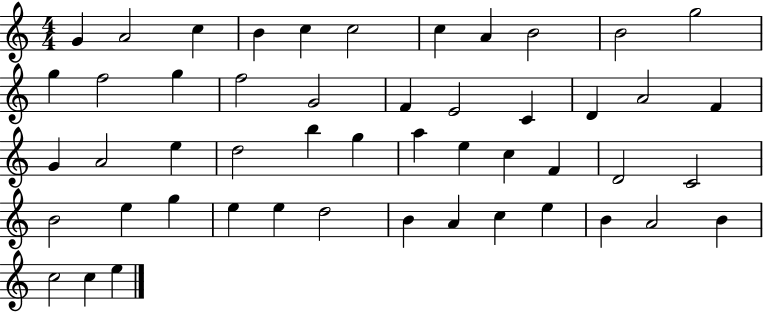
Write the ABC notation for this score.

X:1
T:
M:4/4
L:1/8
K:C
G2 A4 c2 | B2 c2 c4 | c2 A2 B4 | B4 g4 |
g2 f4 g2 | f4 G4 | F2 E4 C2 | D2 A4 F2 |
G2 A4 e2 | d4 b2 g2 | a2 e2 c2 F2 | D4 C4 |
B4 e2 g2 | e2 e2 d4 | B2 A2 c2 e2 | B2 A4 B2 |
c4 c2 e2 |]